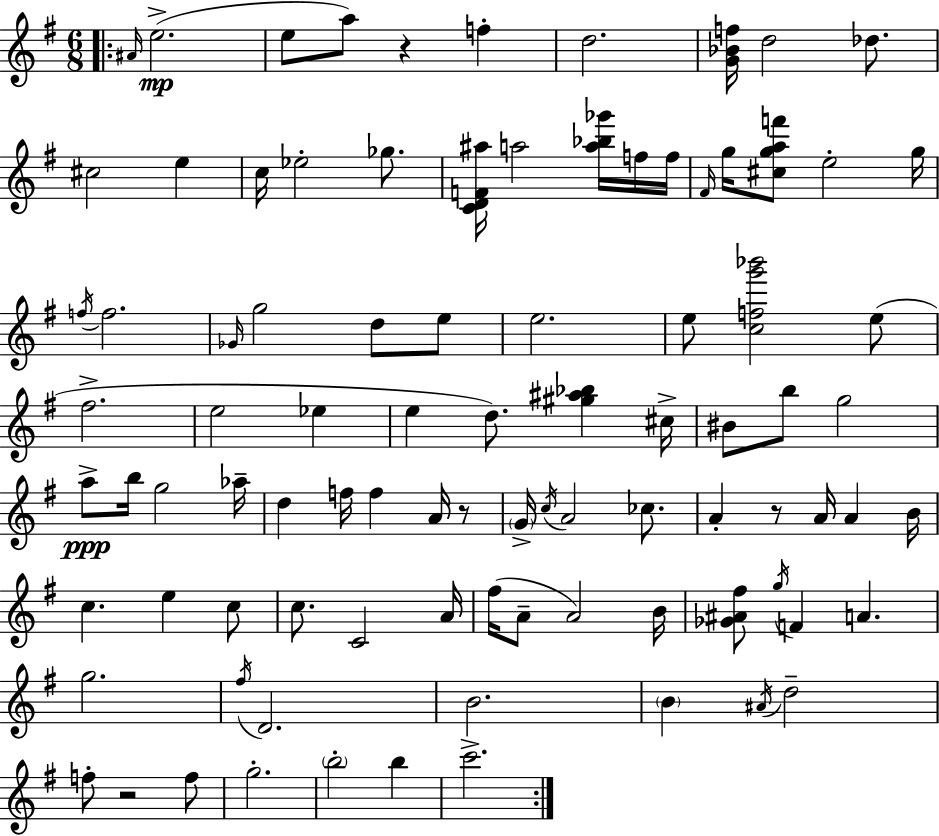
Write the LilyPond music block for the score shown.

{
  \clef treble
  \numericTimeSignature
  \time 6/8
  \key e \minor
  \repeat volta 2 { \bar ".|:" \grace { ais'16 }(\mp e''2.-> | e''8 a''8) r4 f''4-. | d''2. | <g' bes' f''>16 d''2 des''8. | \break cis''2 e''4 | c''16 ees''2-. ges''8. | <c' d' f' ais''>16 a''2 <a'' bes'' ges'''>16 f''16 f''16 | \grace { fis'16 } g''16 <cis'' g'' a'' f'''>8 e''2-. g''16 | \break \acciaccatura { f''16 } f''2. | \grace { ges'16 } g''2 d''8 e''8 | e''2. | e''8 <c'' f'' g''' bes'''>2 e''8( | \break fis''2.-> | e''2 ees''4 | e''4 d''8.) <gis'' ais'' bes''>4 cis''16-> | bis'8 b''8 g''2 | \break a''8->\ppp b''16 g''2 aes''16-- | d''4 f''16 f''4 a'16 r8 | \parenthesize g'16-> \acciaccatura { c''16 } a'2 ces''8. | a'4-. r8 a'16 a'4 b'16 | \break c''4. e''4 c''8 | c''8. c'2 a'16 | fis''16( a'8-- a'2) b'16 | <ges' ais' fis''>8 \acciaccatura { g''16 } f'4 a'4. | \break g''2. | \acciaccatura { fis''16 } d'2. | b'2. | \parenthesize b'4 \acciaccatura { ais'16 } d''2-- | \break f''8-. r2 f''8 | g''2.-. | \parenthesize b''2-. b''4 | c'''2.-> | \break }
}